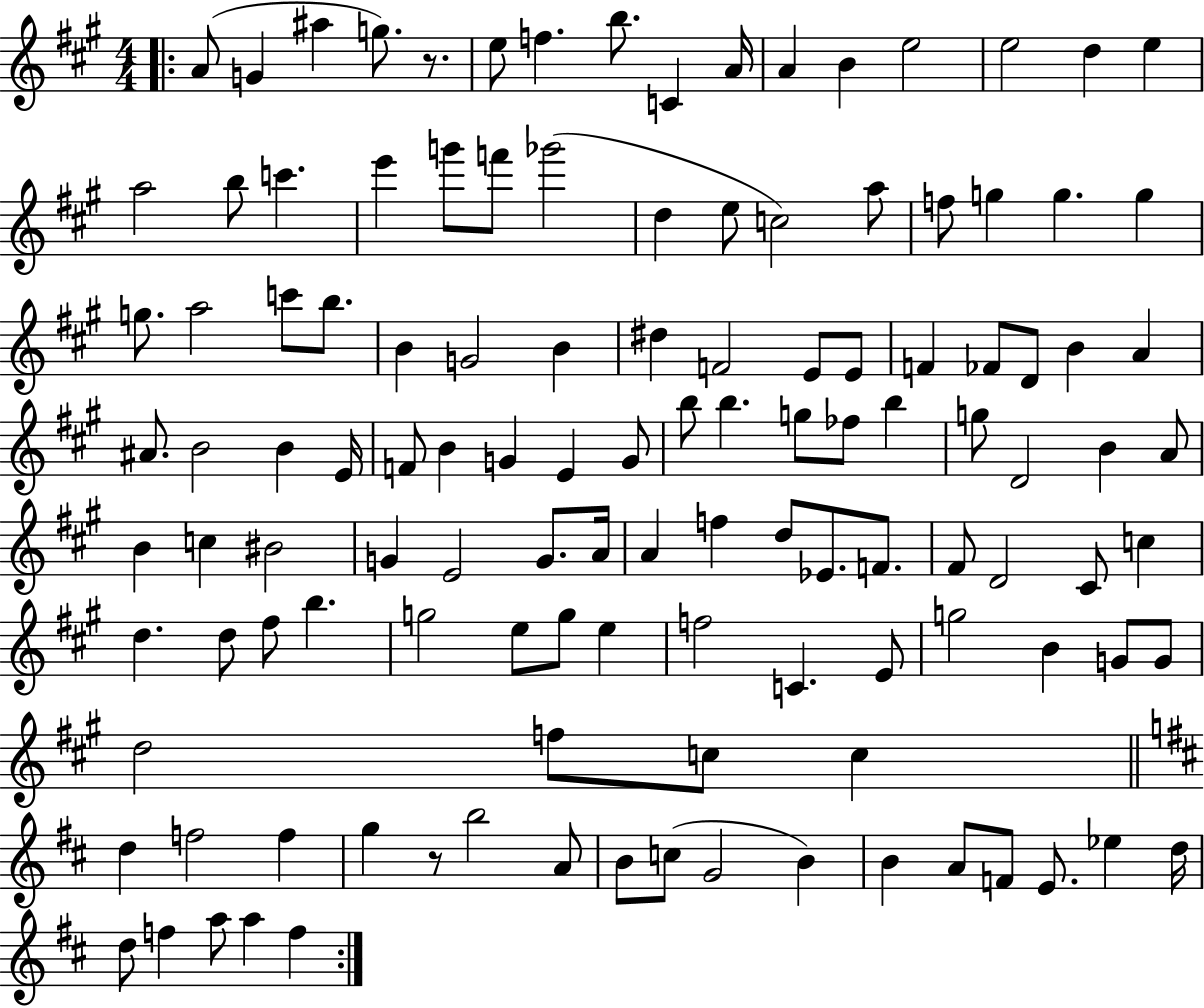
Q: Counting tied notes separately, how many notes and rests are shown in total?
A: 122